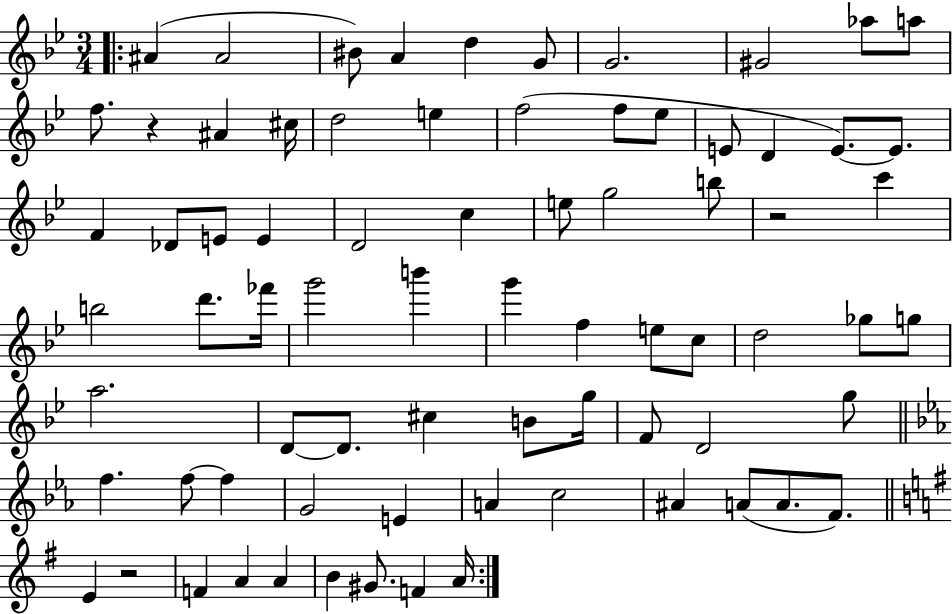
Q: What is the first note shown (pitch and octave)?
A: A#4